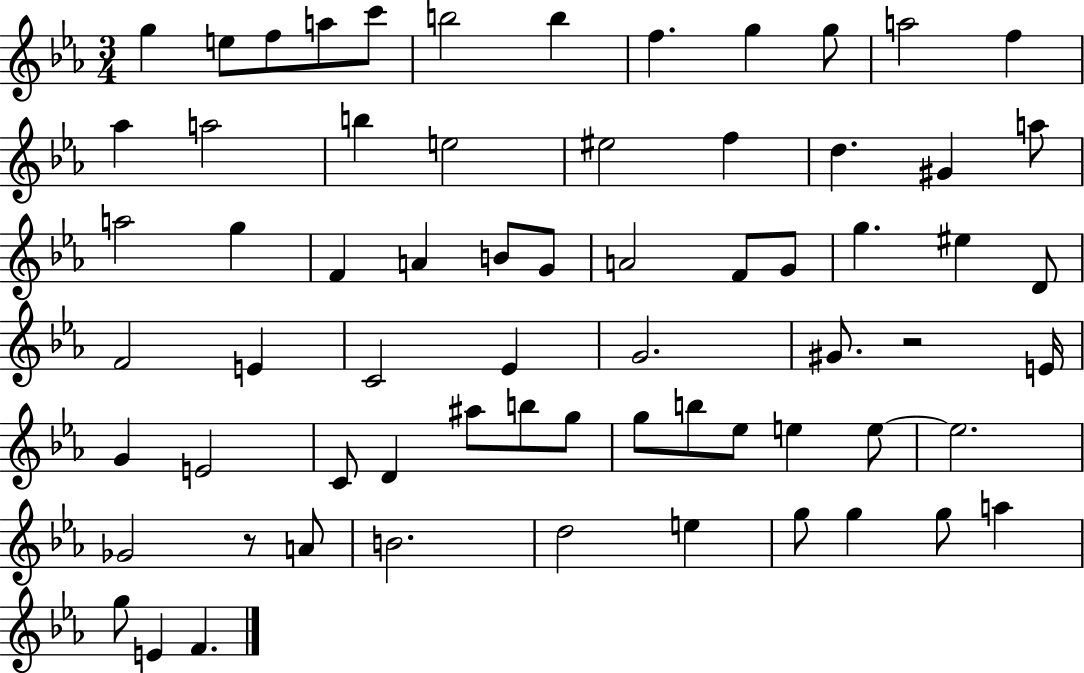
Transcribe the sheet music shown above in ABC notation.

X:1
T:
M:3/4
L:1/8
K:Eb
g2 =e f =a c' | =b4 =b2 | f3 g2 g | =a4 f2 |
a2 =a4 | =b2 =e4 | ^e4 f2 | d3 ^G2 =a |
=a4 g2 | F2 =A2 =B G | =A4 F G | g3 ^e2 D |
F4 =E2 | C4 E2 | G6 | ^G3/2 z4 =E/2 |
G2 =E4 | C D2 ^a =b g | g =b e =e2 =e- | =e6 |
_G4 z =A | =B6 | d4 =e2 | g g2 g =a2 |
g =E2 F3 |]